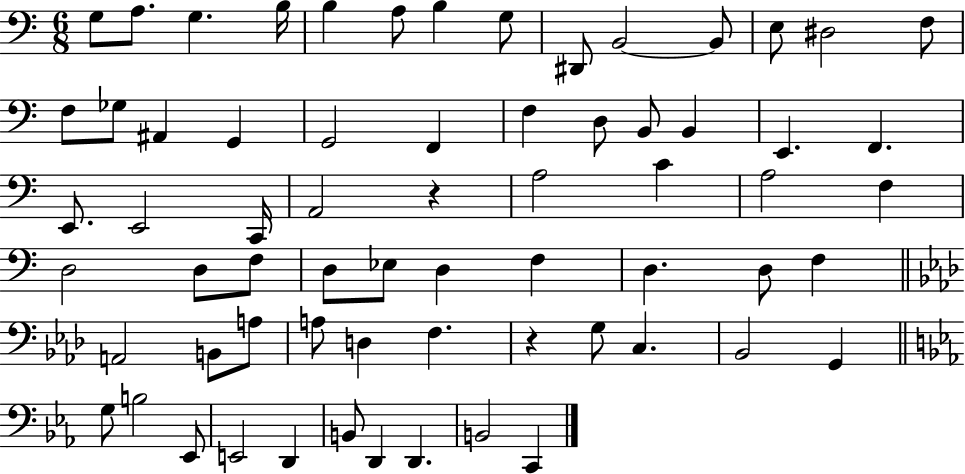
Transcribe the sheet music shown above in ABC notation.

X:1
T:
M:6/8
L:1/8
K:C clef=bass
G, A,3/2 G,3 B,/2 | B,2 A, B,2 G, | ^D,, B,,4- B,, | E, ^D,4 F, |
F, _G, ^A,,2 =G,,2 | G,,4 F,,2 | F,2 D, B,, B,,2 | E,,3 F,,3 |
E,,3/2 E,,4 C,,/2 | A,,4 z2 | A,4 C2 | A,4 F,2 |
D,4 D, F, | D, _E, D,2 F,2 | D,3 D, F,2 ||
K:Ab clef=bass
=A,,4 =B,, =A, | =A, =D,2 F,3 | z2 G, C,3 | B,,4 G,,2 ||
K:Eb clef=bass
G, =B,4 E,, | =E,,4 D,,2 | =B,, D,,2 D,,3 | =B,,4 C,,2 |]